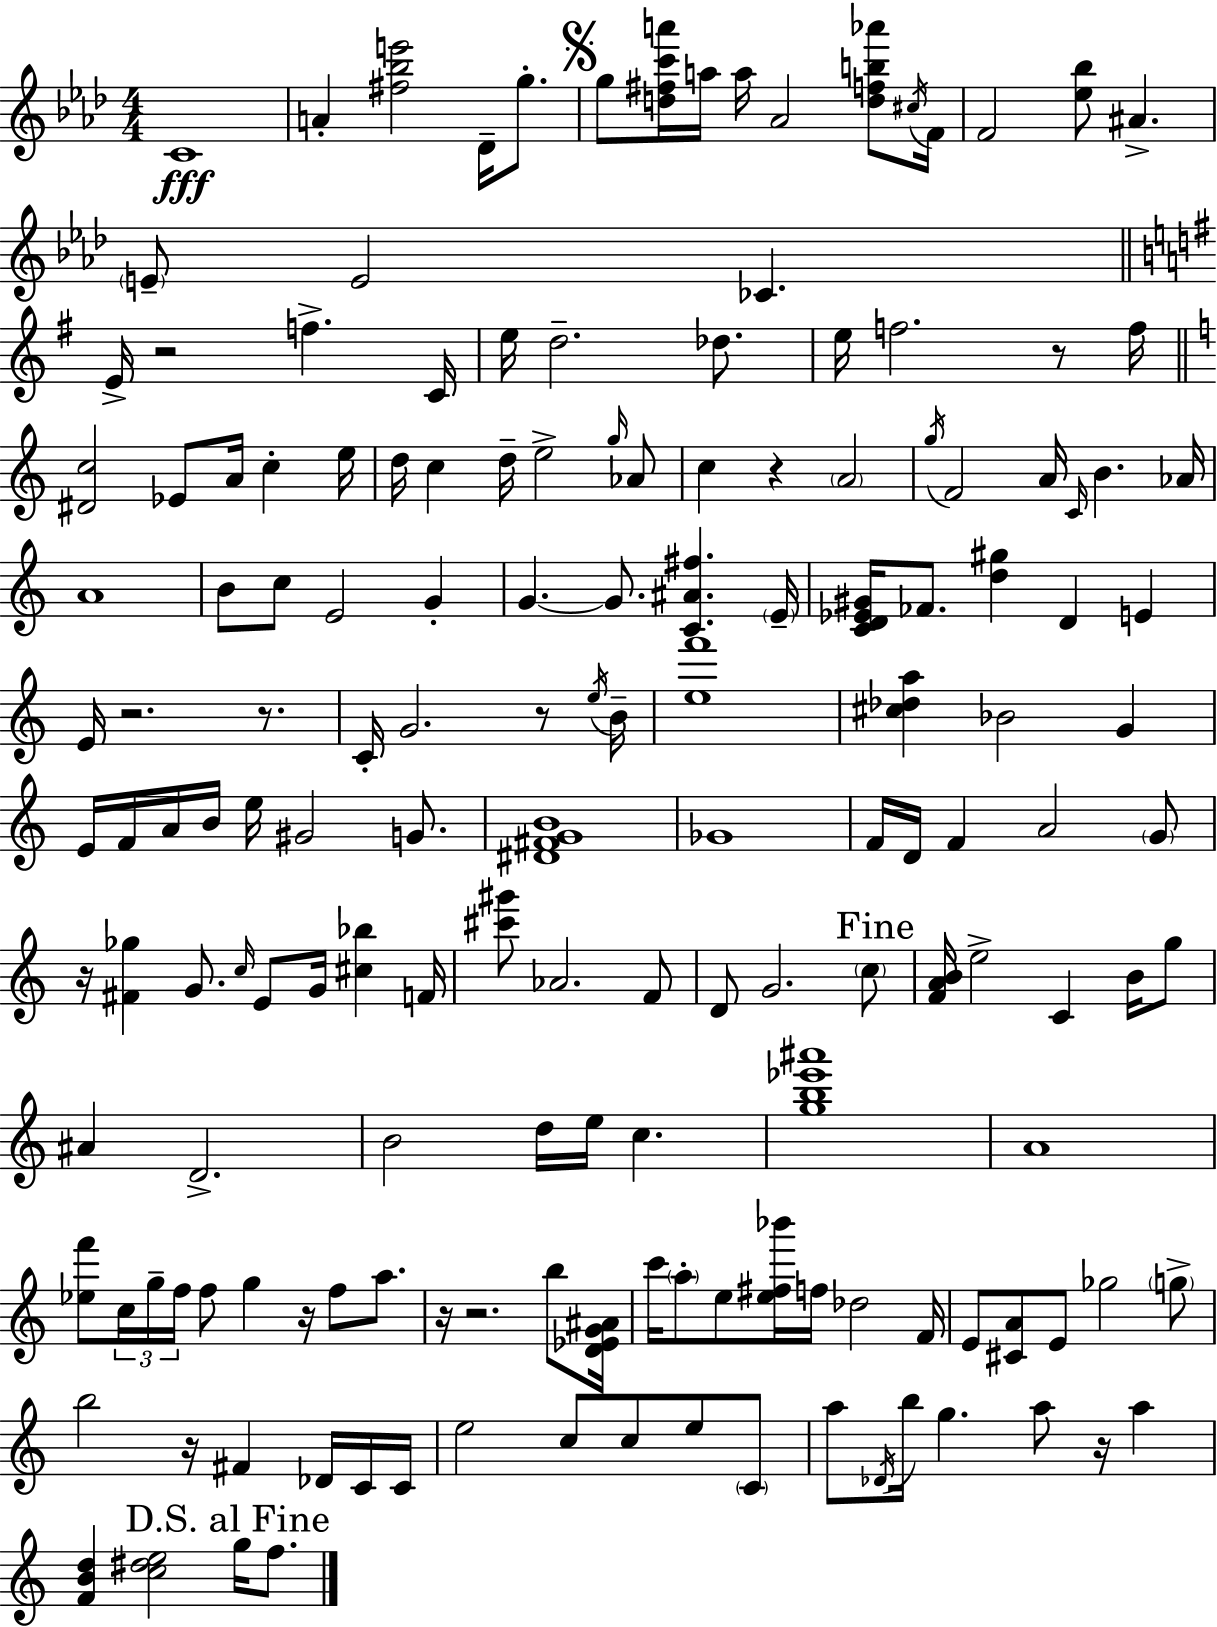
C4/w A4/q [F#5,Bb5,E6]/h Db4/s G5/e. G5/e [D5,F#5,C6,A6]/s A5/s A5/s Ab4/h [D5,F5,B5,Ab6]/e {C#5/s} F4/s F4/h [Eb5,Bb5]/e A#4/q. E4/e E4/h Cb4/q. E4/s R/h F5/q. C4/s E5/s D5/h. Db5/e. E5/s F5/h. R/e F5/s [D#4,C5]/h Eb4/e A4/s C5/q E5/s D5/s C5/q D5/s E5/h {G5/s} Ab4/e C5/q R/q A4/h {G5/s} F4/h A4/s {C4/s} B4/q. Ab4/s A4/w B4/e C5/e E4/h G4/q G4/q. G4/e. [C4,A#4,F#5]/q. E4/s [C4,D4,Eb4,G#4]/s Fb4/e. [D5,G#5]/q D4/q E4/q E4/s R/h. R/e. C4/s G4/h. R/e {E5/s} B4/s [E5,F6]/w [C#5,Db5,A5]/q Bb4/h G4/q E4/s F4/s A4/s B4/s E5/s G#4/h G4/e. [D#4,F#4,G4,B4]/w Gb4/w F4/s D4/s F4/q A4/h G4/e R/s [F#4,Gb5]/q G4/e. {C5/s} E4/e G4/s [C#5,Bb5]/q F4/s [C#6,G#6]/e Ab4/h. F4/e D4/e G4/h. C5/e [F4,A4,B4]/s E5/h C4/q B4/s G5/e A#4/q D4/h. B4/h D5/s E5/s C5/q. [G5,B5,Eb6,A#6]/w A4/w [Eb5,F6]/e 3(C5/s G5/s F5/s) F5/e G5/q R/s F5/e A5/e. R/s R/h. B5/e [D4,Eb4,G4,A#4]/s C6/s A5/e E5/e [E5,F#5,Bb6]/s F5/s Db5/h F4/s E4/e [C#4,A4]/e E4/e Gb5/h G5/e B5/h R/s F#4/q Db4/s C4/s C4/s E5/h C5/e C5/e E5/e C4/e A5/e {Db4/s} B5/s G5/q. A5/e R/s A5/q [F4,B4,D5]/q [C5,D#5,E5]/h G5/s F5/e.